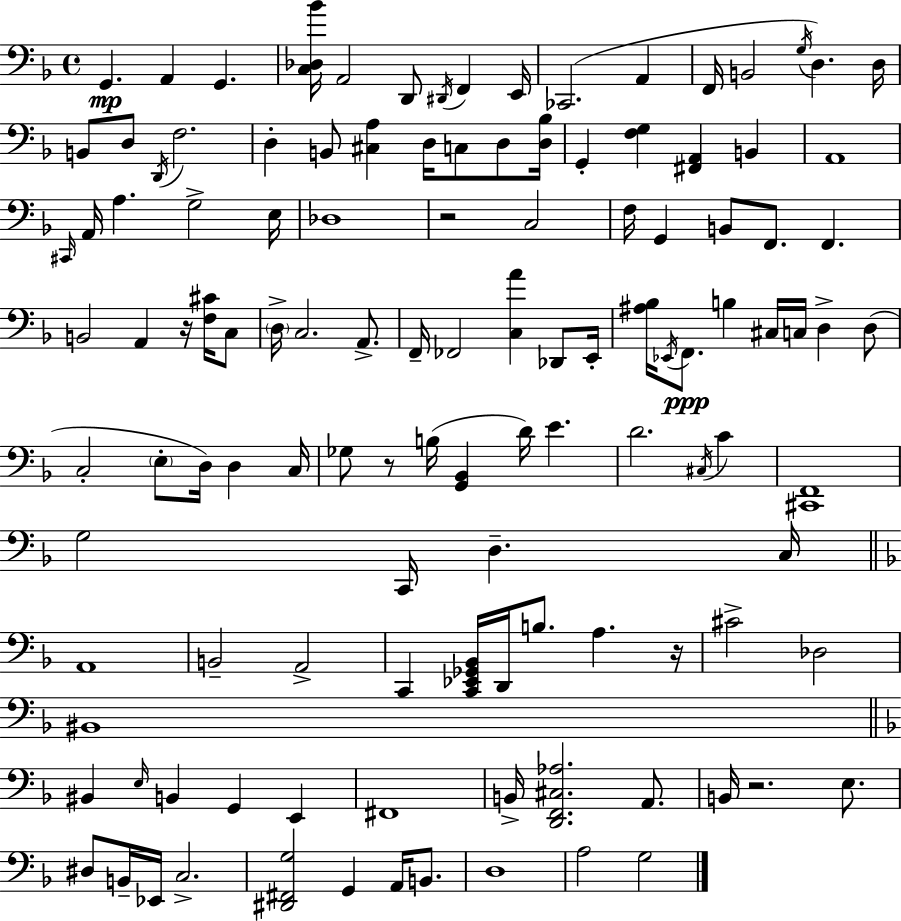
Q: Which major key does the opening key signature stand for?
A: F major